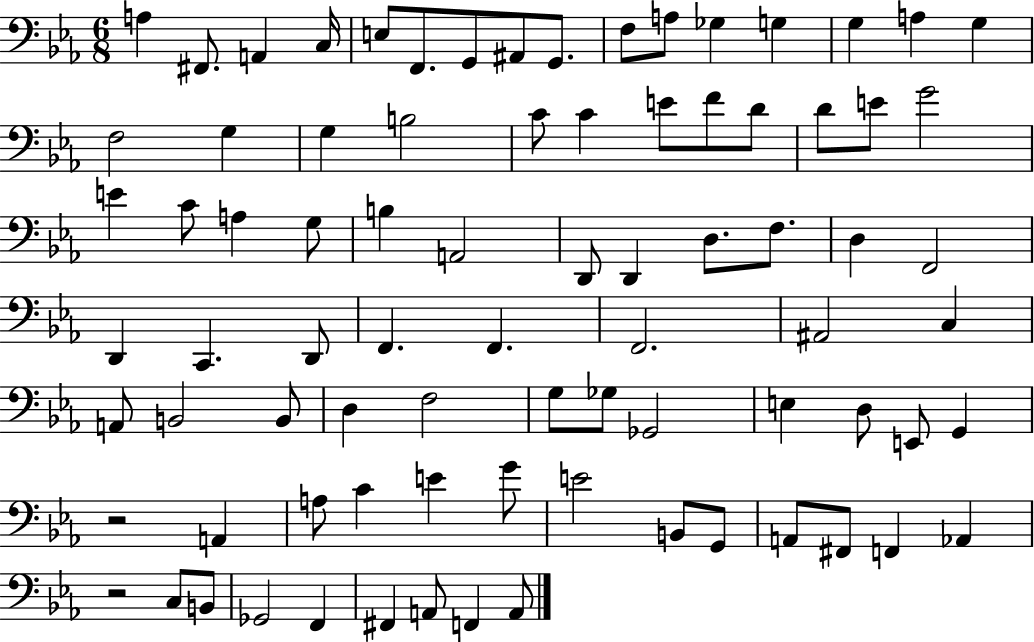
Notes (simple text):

A3/q F#2/e. A2/q C3/s E3/e F2/e. G2/e A#2/e G2/e. F3/e A3/e Gb3/q G3/q G3/q A3/q G3/q F3/h G3/q G3/q B3/h C4/e C4/q E4/e F4/e D4/e D4/e E4/e G4/h E4/q C4/e A3/q G3/e B3/q A2/h D2/e D2/q D3/e. F3/e. D3/q F2/h D2/q C2/q. D2/e F2/q. F2/q. F2/h. A#2/h C3/q A2/e B2/h B2/e D3/q F3/h G3/e Gb3/e Gb2/h E3/q D3/e E2/e G2/q R/h A2/q A3/e C4/q E4/q G4/e E4/h B2/e G2/e A2/e F#2/e F2/q Ab2/q R/h C3/e B2/e Gb2/h F2/q F#2/q A2/e F2/q A2/e